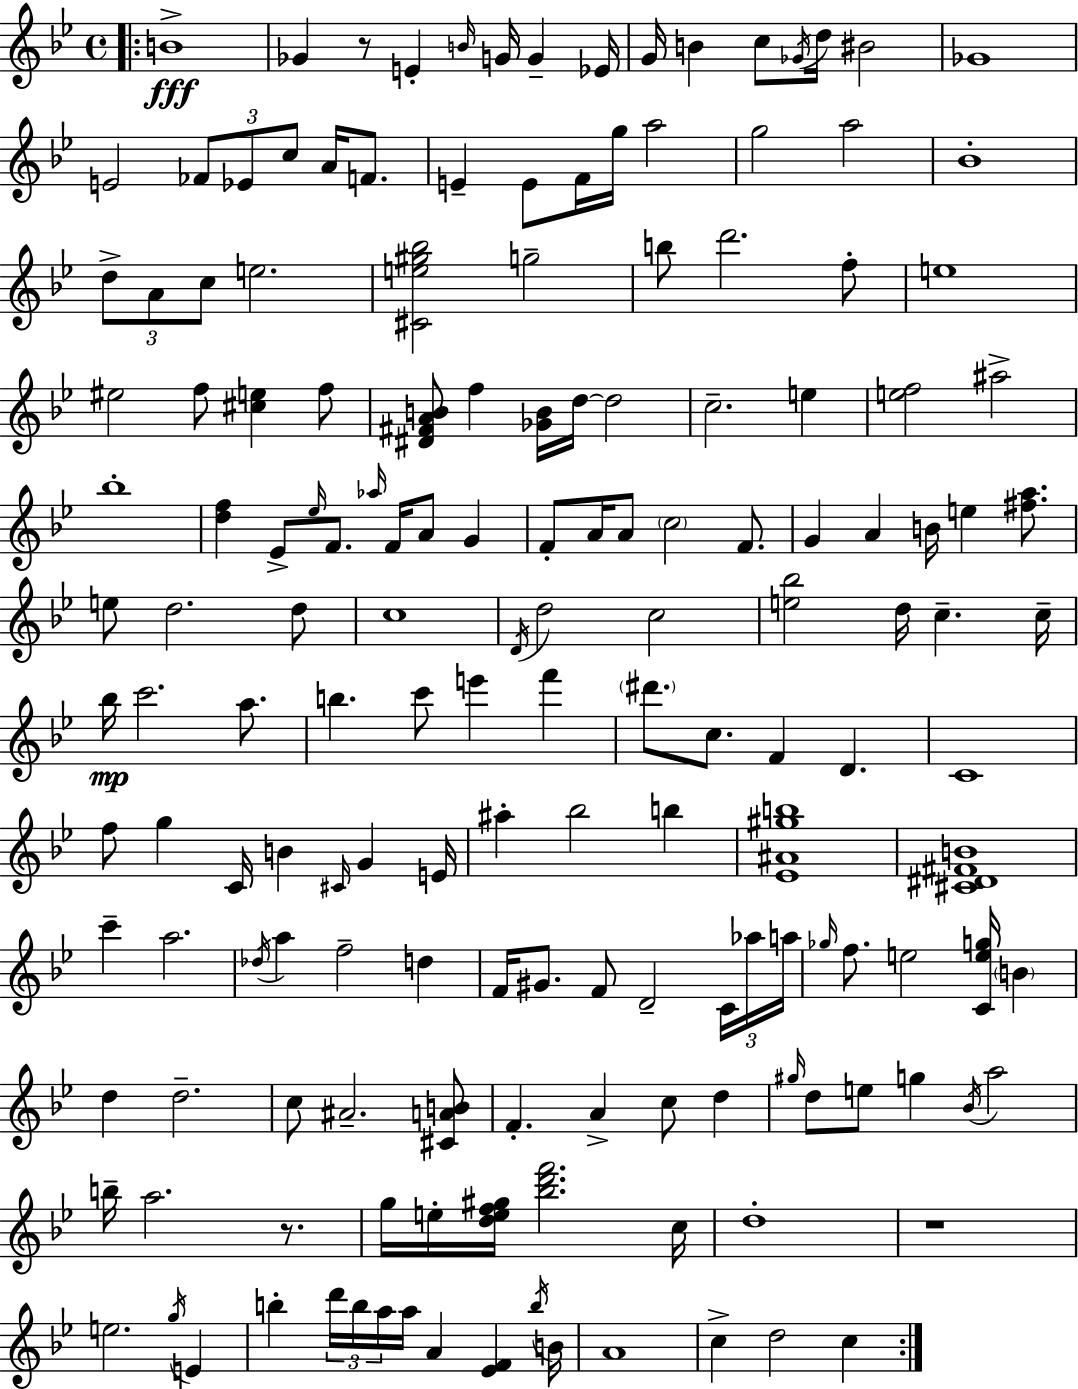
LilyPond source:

{
  \clef treble
  \time 4/4
  \defaultTimeSignature
  \key g \minor
  \repeat volta 2 { \bar ".|:" b'1->\fff | ges'4 r8 e'4-. \grace { b'16 } g'16 g'4-- ees'16 | g'16 b'4 c''8 \acciaccatura { ges'16 } d''16 bis'2 | ges'1 | \break e'2 \tuplet 3/2 { fes'8 ees'8 c''8 } a'16 f'8. | e'4-- e'8 f'16 g''16 a''2 | g''2 a''2 | bes'1-. | \break \tuplet 3/2 { d''8-> a'8 c''8 } e''2. | <cis' e'' gis'' bes''>2 g''2-- | b''8 d'''2. f''8-. | e''1 | \break eis''2 f''8 <cis'' e''>4 f''8 | <dis' fis' a' b'>8 f''4 <ges' b'>16 d''16~ d''2 | c''2.-- e''4 | <e'' f''>2 ais''2-> | \break bes''1-. | <d'' f''>4 ees'8-> \grace { ees''16 } f'8. \grace { aes''16 } f'16 a'8 g'4 | f'8-. a'16 a'8 \parenthesize c''2 f'8. | g'4 a'4 b'16 e''4 <fis'' a''>8. | \break e''8 d''2. d''8 | c''1 | \acciaccatura { d'16 } d''2 c''2 | <e'' bes''>2 d''16 c''4.-- c''16-- | \break bes''16\mp c'''2. a''8. | b''4. c'''8 e'''4 f'''4 | \parenthesize dis'''8. c''8. f'4 d'4. | c'1 | \break f''8 g''4 c'16 b'4 \grace { cis'16 } g'4 e'16 | ais''4-. bes''2 b''4 | <ees' ais' gis'' b''>1 | <cis' dis' fis' b'>1 | \break c'''4-- a''2. | \acciaccatura { des''16 } a''4 f''2-- d''4 | f'16 gis'8. f'8 d'2-- \tuplet 3/2 { c'16 aes''16 a''16 } | \grace { ges''16 } f''8. e''2 <c' e'' g''>16 \parenthesize b'4 | \break d''4 d''2.-- | c''8 ais'2.-- <cis' a' b'>8 | f'4.-. a'4-> c''8 d''4 | \grace { gis''16 } d''8 e''8 g''4 \acciaccatura { bes'16 } a''2 | \break b''16-- a''2. r8. | g''16 e''16-. <d'' e'' f'' gis''>16 <bes'' d''' f'''>2. c''16 | d''1-. | r1 | \break e''2. \acciaccatura { g''16 } e'4 | b''4-. \tuplet 3/2 { d'''16 b''16 a''16 } a''16 a'4 <ees' f'>4 \acciaccatura { b''16 } b'16 | a'1 | c''4-> d''2 c''4 | \break }
}